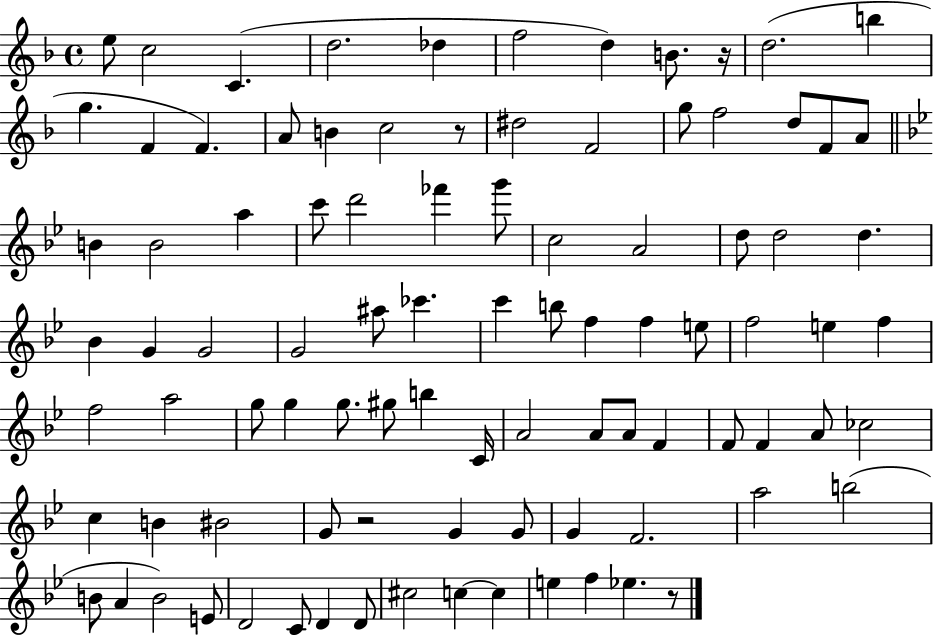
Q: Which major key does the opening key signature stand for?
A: F major